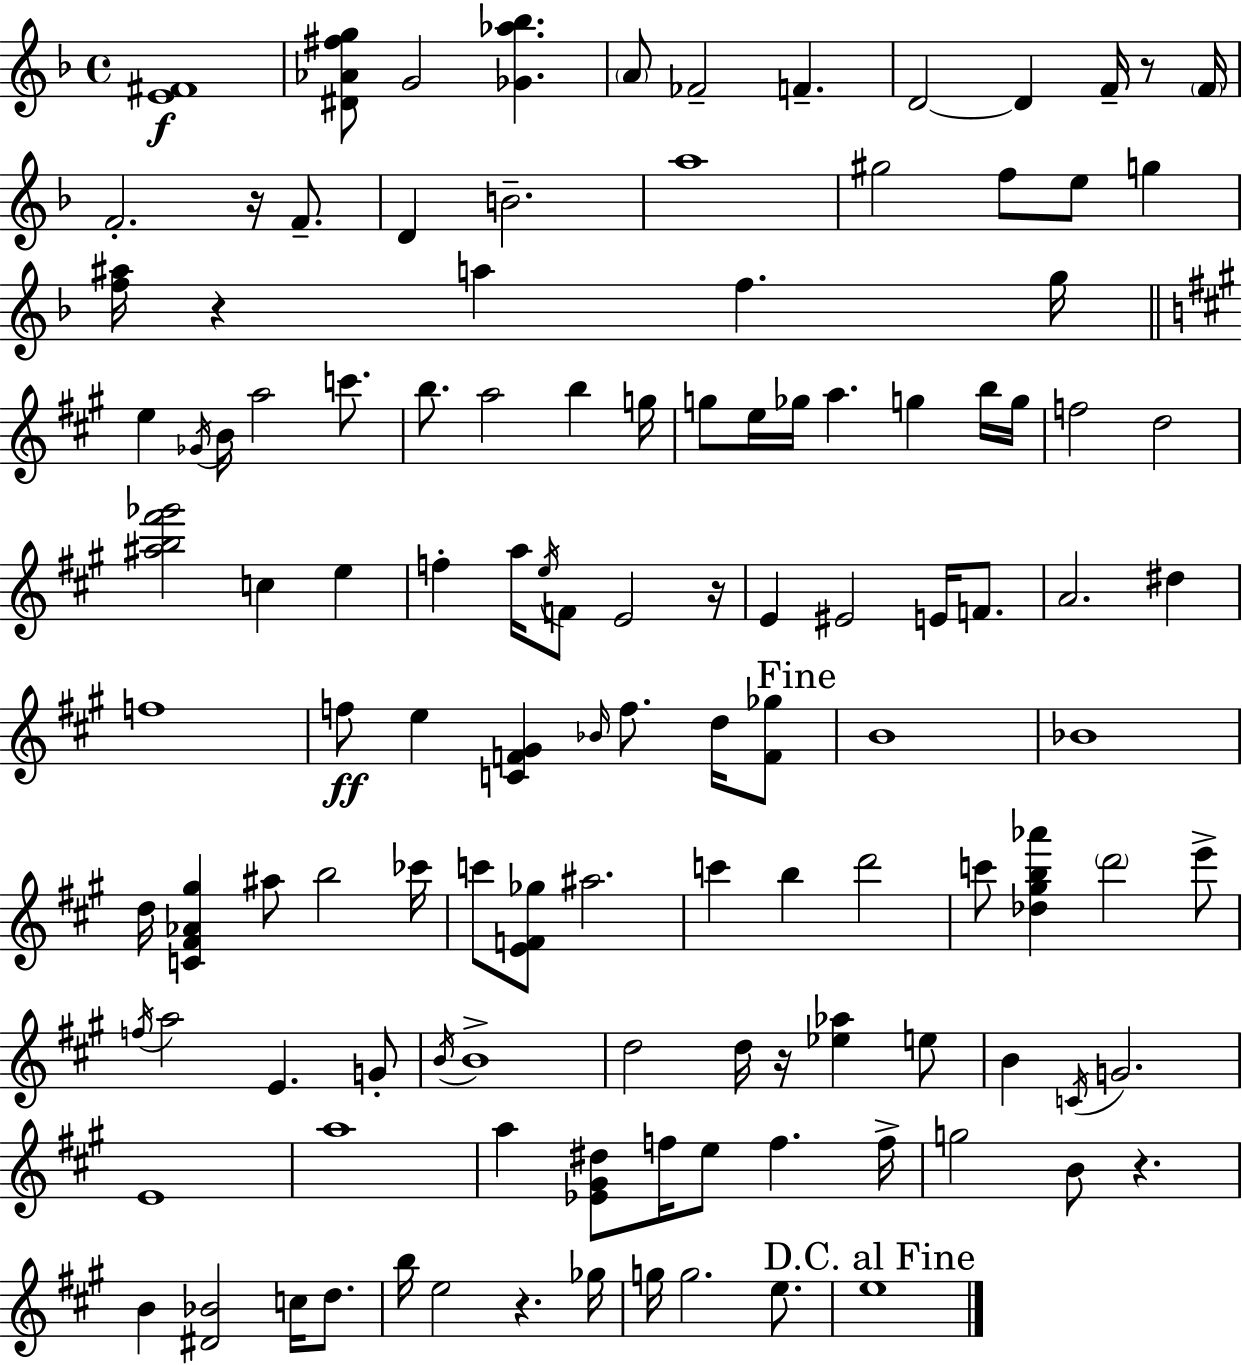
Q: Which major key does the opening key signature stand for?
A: F major